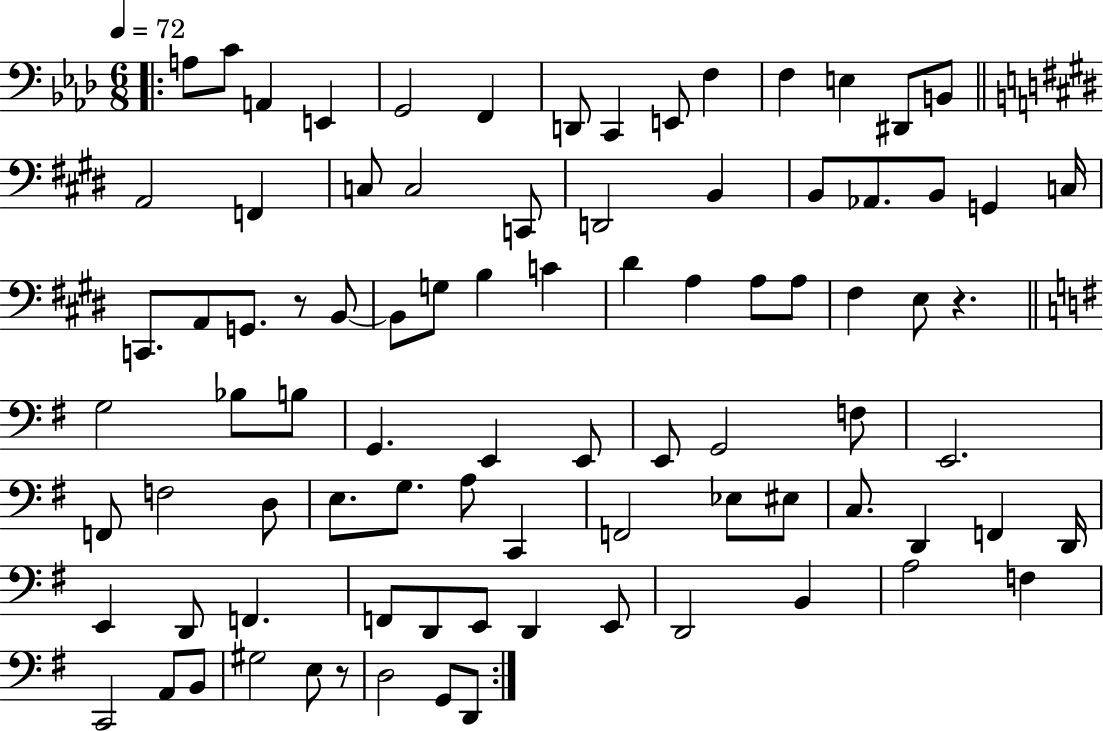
{
  \clef bass
  \numericTimeSignature
  \time 6/8
  \key aes \major
  \tempo 4 = 72
  \repeat volta 2 { \bar ".|:" a8 c'8 a,4 e,4 | g,2 f,4 | d,8 c,4 e,8 f4 | f4 e4 dis,8 b,8 | \break \bar "||" \break \key e \major a,2 f,4 | c8 c2 c,8 | d,2 b,4 | b,8 aes,8. b,8 g,4 c16 | \break c,8. a,8 g,8. r8 b,8~ | b,8 g8 b4 c'4 | dis'4 a4 a8 a8 | fis4 e8 r4. | \break \bar "||" \break \key g \major g2 bes8 b8 | g,4. e,4 e,8 | e,8 g,2 f8 | e,2. | \break f,8 f2 d8 | e8. g8. a8 c,4 | f,2 ees8 eis8 | c8. d,4 f,4 d,16 | \break e,4 d,8 f,4. | f,8 d,8 e,8 d,4 e,8 | d,2 b,4 | a2 f4 | \break c,2 a,8 b,8 | gis2 e8 r8 | d2 g,8 d,8 | }
}